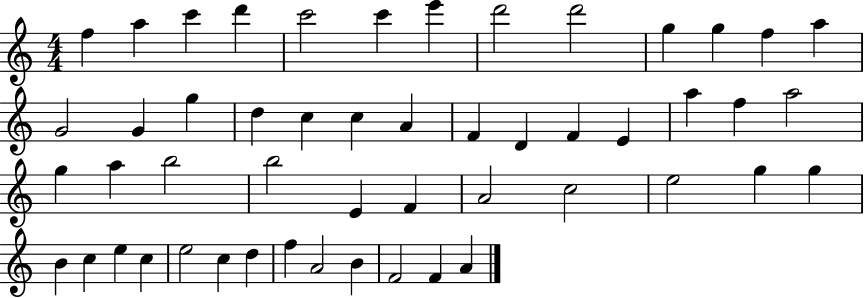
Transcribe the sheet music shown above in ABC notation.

X:1
T:
M:4/4
L:1/8
K:C
f2 a2 c'2 d'2 | c'4 c'2 e'2 | d'4 d'4 | g2 g2 f2 a2 |
G4 G2 g2 | d2 c2 c2 A2 | F2 D2 F2 E2 | a2 f2 a4 |
g2 a2 b4 | b4 E2 F2 | A4 c4 | e4 g2 g2 |
B2 c2 e2 c2 | e4 c2 d2 | f2 A4 B2 | F4 F2 A2 |]